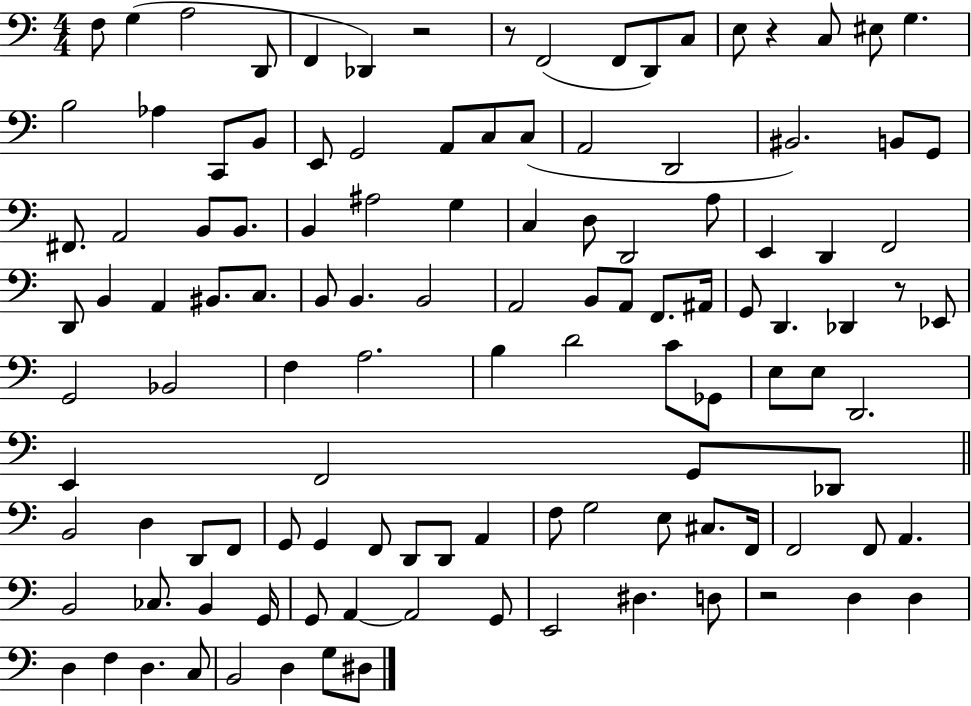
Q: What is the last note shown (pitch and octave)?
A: D#3